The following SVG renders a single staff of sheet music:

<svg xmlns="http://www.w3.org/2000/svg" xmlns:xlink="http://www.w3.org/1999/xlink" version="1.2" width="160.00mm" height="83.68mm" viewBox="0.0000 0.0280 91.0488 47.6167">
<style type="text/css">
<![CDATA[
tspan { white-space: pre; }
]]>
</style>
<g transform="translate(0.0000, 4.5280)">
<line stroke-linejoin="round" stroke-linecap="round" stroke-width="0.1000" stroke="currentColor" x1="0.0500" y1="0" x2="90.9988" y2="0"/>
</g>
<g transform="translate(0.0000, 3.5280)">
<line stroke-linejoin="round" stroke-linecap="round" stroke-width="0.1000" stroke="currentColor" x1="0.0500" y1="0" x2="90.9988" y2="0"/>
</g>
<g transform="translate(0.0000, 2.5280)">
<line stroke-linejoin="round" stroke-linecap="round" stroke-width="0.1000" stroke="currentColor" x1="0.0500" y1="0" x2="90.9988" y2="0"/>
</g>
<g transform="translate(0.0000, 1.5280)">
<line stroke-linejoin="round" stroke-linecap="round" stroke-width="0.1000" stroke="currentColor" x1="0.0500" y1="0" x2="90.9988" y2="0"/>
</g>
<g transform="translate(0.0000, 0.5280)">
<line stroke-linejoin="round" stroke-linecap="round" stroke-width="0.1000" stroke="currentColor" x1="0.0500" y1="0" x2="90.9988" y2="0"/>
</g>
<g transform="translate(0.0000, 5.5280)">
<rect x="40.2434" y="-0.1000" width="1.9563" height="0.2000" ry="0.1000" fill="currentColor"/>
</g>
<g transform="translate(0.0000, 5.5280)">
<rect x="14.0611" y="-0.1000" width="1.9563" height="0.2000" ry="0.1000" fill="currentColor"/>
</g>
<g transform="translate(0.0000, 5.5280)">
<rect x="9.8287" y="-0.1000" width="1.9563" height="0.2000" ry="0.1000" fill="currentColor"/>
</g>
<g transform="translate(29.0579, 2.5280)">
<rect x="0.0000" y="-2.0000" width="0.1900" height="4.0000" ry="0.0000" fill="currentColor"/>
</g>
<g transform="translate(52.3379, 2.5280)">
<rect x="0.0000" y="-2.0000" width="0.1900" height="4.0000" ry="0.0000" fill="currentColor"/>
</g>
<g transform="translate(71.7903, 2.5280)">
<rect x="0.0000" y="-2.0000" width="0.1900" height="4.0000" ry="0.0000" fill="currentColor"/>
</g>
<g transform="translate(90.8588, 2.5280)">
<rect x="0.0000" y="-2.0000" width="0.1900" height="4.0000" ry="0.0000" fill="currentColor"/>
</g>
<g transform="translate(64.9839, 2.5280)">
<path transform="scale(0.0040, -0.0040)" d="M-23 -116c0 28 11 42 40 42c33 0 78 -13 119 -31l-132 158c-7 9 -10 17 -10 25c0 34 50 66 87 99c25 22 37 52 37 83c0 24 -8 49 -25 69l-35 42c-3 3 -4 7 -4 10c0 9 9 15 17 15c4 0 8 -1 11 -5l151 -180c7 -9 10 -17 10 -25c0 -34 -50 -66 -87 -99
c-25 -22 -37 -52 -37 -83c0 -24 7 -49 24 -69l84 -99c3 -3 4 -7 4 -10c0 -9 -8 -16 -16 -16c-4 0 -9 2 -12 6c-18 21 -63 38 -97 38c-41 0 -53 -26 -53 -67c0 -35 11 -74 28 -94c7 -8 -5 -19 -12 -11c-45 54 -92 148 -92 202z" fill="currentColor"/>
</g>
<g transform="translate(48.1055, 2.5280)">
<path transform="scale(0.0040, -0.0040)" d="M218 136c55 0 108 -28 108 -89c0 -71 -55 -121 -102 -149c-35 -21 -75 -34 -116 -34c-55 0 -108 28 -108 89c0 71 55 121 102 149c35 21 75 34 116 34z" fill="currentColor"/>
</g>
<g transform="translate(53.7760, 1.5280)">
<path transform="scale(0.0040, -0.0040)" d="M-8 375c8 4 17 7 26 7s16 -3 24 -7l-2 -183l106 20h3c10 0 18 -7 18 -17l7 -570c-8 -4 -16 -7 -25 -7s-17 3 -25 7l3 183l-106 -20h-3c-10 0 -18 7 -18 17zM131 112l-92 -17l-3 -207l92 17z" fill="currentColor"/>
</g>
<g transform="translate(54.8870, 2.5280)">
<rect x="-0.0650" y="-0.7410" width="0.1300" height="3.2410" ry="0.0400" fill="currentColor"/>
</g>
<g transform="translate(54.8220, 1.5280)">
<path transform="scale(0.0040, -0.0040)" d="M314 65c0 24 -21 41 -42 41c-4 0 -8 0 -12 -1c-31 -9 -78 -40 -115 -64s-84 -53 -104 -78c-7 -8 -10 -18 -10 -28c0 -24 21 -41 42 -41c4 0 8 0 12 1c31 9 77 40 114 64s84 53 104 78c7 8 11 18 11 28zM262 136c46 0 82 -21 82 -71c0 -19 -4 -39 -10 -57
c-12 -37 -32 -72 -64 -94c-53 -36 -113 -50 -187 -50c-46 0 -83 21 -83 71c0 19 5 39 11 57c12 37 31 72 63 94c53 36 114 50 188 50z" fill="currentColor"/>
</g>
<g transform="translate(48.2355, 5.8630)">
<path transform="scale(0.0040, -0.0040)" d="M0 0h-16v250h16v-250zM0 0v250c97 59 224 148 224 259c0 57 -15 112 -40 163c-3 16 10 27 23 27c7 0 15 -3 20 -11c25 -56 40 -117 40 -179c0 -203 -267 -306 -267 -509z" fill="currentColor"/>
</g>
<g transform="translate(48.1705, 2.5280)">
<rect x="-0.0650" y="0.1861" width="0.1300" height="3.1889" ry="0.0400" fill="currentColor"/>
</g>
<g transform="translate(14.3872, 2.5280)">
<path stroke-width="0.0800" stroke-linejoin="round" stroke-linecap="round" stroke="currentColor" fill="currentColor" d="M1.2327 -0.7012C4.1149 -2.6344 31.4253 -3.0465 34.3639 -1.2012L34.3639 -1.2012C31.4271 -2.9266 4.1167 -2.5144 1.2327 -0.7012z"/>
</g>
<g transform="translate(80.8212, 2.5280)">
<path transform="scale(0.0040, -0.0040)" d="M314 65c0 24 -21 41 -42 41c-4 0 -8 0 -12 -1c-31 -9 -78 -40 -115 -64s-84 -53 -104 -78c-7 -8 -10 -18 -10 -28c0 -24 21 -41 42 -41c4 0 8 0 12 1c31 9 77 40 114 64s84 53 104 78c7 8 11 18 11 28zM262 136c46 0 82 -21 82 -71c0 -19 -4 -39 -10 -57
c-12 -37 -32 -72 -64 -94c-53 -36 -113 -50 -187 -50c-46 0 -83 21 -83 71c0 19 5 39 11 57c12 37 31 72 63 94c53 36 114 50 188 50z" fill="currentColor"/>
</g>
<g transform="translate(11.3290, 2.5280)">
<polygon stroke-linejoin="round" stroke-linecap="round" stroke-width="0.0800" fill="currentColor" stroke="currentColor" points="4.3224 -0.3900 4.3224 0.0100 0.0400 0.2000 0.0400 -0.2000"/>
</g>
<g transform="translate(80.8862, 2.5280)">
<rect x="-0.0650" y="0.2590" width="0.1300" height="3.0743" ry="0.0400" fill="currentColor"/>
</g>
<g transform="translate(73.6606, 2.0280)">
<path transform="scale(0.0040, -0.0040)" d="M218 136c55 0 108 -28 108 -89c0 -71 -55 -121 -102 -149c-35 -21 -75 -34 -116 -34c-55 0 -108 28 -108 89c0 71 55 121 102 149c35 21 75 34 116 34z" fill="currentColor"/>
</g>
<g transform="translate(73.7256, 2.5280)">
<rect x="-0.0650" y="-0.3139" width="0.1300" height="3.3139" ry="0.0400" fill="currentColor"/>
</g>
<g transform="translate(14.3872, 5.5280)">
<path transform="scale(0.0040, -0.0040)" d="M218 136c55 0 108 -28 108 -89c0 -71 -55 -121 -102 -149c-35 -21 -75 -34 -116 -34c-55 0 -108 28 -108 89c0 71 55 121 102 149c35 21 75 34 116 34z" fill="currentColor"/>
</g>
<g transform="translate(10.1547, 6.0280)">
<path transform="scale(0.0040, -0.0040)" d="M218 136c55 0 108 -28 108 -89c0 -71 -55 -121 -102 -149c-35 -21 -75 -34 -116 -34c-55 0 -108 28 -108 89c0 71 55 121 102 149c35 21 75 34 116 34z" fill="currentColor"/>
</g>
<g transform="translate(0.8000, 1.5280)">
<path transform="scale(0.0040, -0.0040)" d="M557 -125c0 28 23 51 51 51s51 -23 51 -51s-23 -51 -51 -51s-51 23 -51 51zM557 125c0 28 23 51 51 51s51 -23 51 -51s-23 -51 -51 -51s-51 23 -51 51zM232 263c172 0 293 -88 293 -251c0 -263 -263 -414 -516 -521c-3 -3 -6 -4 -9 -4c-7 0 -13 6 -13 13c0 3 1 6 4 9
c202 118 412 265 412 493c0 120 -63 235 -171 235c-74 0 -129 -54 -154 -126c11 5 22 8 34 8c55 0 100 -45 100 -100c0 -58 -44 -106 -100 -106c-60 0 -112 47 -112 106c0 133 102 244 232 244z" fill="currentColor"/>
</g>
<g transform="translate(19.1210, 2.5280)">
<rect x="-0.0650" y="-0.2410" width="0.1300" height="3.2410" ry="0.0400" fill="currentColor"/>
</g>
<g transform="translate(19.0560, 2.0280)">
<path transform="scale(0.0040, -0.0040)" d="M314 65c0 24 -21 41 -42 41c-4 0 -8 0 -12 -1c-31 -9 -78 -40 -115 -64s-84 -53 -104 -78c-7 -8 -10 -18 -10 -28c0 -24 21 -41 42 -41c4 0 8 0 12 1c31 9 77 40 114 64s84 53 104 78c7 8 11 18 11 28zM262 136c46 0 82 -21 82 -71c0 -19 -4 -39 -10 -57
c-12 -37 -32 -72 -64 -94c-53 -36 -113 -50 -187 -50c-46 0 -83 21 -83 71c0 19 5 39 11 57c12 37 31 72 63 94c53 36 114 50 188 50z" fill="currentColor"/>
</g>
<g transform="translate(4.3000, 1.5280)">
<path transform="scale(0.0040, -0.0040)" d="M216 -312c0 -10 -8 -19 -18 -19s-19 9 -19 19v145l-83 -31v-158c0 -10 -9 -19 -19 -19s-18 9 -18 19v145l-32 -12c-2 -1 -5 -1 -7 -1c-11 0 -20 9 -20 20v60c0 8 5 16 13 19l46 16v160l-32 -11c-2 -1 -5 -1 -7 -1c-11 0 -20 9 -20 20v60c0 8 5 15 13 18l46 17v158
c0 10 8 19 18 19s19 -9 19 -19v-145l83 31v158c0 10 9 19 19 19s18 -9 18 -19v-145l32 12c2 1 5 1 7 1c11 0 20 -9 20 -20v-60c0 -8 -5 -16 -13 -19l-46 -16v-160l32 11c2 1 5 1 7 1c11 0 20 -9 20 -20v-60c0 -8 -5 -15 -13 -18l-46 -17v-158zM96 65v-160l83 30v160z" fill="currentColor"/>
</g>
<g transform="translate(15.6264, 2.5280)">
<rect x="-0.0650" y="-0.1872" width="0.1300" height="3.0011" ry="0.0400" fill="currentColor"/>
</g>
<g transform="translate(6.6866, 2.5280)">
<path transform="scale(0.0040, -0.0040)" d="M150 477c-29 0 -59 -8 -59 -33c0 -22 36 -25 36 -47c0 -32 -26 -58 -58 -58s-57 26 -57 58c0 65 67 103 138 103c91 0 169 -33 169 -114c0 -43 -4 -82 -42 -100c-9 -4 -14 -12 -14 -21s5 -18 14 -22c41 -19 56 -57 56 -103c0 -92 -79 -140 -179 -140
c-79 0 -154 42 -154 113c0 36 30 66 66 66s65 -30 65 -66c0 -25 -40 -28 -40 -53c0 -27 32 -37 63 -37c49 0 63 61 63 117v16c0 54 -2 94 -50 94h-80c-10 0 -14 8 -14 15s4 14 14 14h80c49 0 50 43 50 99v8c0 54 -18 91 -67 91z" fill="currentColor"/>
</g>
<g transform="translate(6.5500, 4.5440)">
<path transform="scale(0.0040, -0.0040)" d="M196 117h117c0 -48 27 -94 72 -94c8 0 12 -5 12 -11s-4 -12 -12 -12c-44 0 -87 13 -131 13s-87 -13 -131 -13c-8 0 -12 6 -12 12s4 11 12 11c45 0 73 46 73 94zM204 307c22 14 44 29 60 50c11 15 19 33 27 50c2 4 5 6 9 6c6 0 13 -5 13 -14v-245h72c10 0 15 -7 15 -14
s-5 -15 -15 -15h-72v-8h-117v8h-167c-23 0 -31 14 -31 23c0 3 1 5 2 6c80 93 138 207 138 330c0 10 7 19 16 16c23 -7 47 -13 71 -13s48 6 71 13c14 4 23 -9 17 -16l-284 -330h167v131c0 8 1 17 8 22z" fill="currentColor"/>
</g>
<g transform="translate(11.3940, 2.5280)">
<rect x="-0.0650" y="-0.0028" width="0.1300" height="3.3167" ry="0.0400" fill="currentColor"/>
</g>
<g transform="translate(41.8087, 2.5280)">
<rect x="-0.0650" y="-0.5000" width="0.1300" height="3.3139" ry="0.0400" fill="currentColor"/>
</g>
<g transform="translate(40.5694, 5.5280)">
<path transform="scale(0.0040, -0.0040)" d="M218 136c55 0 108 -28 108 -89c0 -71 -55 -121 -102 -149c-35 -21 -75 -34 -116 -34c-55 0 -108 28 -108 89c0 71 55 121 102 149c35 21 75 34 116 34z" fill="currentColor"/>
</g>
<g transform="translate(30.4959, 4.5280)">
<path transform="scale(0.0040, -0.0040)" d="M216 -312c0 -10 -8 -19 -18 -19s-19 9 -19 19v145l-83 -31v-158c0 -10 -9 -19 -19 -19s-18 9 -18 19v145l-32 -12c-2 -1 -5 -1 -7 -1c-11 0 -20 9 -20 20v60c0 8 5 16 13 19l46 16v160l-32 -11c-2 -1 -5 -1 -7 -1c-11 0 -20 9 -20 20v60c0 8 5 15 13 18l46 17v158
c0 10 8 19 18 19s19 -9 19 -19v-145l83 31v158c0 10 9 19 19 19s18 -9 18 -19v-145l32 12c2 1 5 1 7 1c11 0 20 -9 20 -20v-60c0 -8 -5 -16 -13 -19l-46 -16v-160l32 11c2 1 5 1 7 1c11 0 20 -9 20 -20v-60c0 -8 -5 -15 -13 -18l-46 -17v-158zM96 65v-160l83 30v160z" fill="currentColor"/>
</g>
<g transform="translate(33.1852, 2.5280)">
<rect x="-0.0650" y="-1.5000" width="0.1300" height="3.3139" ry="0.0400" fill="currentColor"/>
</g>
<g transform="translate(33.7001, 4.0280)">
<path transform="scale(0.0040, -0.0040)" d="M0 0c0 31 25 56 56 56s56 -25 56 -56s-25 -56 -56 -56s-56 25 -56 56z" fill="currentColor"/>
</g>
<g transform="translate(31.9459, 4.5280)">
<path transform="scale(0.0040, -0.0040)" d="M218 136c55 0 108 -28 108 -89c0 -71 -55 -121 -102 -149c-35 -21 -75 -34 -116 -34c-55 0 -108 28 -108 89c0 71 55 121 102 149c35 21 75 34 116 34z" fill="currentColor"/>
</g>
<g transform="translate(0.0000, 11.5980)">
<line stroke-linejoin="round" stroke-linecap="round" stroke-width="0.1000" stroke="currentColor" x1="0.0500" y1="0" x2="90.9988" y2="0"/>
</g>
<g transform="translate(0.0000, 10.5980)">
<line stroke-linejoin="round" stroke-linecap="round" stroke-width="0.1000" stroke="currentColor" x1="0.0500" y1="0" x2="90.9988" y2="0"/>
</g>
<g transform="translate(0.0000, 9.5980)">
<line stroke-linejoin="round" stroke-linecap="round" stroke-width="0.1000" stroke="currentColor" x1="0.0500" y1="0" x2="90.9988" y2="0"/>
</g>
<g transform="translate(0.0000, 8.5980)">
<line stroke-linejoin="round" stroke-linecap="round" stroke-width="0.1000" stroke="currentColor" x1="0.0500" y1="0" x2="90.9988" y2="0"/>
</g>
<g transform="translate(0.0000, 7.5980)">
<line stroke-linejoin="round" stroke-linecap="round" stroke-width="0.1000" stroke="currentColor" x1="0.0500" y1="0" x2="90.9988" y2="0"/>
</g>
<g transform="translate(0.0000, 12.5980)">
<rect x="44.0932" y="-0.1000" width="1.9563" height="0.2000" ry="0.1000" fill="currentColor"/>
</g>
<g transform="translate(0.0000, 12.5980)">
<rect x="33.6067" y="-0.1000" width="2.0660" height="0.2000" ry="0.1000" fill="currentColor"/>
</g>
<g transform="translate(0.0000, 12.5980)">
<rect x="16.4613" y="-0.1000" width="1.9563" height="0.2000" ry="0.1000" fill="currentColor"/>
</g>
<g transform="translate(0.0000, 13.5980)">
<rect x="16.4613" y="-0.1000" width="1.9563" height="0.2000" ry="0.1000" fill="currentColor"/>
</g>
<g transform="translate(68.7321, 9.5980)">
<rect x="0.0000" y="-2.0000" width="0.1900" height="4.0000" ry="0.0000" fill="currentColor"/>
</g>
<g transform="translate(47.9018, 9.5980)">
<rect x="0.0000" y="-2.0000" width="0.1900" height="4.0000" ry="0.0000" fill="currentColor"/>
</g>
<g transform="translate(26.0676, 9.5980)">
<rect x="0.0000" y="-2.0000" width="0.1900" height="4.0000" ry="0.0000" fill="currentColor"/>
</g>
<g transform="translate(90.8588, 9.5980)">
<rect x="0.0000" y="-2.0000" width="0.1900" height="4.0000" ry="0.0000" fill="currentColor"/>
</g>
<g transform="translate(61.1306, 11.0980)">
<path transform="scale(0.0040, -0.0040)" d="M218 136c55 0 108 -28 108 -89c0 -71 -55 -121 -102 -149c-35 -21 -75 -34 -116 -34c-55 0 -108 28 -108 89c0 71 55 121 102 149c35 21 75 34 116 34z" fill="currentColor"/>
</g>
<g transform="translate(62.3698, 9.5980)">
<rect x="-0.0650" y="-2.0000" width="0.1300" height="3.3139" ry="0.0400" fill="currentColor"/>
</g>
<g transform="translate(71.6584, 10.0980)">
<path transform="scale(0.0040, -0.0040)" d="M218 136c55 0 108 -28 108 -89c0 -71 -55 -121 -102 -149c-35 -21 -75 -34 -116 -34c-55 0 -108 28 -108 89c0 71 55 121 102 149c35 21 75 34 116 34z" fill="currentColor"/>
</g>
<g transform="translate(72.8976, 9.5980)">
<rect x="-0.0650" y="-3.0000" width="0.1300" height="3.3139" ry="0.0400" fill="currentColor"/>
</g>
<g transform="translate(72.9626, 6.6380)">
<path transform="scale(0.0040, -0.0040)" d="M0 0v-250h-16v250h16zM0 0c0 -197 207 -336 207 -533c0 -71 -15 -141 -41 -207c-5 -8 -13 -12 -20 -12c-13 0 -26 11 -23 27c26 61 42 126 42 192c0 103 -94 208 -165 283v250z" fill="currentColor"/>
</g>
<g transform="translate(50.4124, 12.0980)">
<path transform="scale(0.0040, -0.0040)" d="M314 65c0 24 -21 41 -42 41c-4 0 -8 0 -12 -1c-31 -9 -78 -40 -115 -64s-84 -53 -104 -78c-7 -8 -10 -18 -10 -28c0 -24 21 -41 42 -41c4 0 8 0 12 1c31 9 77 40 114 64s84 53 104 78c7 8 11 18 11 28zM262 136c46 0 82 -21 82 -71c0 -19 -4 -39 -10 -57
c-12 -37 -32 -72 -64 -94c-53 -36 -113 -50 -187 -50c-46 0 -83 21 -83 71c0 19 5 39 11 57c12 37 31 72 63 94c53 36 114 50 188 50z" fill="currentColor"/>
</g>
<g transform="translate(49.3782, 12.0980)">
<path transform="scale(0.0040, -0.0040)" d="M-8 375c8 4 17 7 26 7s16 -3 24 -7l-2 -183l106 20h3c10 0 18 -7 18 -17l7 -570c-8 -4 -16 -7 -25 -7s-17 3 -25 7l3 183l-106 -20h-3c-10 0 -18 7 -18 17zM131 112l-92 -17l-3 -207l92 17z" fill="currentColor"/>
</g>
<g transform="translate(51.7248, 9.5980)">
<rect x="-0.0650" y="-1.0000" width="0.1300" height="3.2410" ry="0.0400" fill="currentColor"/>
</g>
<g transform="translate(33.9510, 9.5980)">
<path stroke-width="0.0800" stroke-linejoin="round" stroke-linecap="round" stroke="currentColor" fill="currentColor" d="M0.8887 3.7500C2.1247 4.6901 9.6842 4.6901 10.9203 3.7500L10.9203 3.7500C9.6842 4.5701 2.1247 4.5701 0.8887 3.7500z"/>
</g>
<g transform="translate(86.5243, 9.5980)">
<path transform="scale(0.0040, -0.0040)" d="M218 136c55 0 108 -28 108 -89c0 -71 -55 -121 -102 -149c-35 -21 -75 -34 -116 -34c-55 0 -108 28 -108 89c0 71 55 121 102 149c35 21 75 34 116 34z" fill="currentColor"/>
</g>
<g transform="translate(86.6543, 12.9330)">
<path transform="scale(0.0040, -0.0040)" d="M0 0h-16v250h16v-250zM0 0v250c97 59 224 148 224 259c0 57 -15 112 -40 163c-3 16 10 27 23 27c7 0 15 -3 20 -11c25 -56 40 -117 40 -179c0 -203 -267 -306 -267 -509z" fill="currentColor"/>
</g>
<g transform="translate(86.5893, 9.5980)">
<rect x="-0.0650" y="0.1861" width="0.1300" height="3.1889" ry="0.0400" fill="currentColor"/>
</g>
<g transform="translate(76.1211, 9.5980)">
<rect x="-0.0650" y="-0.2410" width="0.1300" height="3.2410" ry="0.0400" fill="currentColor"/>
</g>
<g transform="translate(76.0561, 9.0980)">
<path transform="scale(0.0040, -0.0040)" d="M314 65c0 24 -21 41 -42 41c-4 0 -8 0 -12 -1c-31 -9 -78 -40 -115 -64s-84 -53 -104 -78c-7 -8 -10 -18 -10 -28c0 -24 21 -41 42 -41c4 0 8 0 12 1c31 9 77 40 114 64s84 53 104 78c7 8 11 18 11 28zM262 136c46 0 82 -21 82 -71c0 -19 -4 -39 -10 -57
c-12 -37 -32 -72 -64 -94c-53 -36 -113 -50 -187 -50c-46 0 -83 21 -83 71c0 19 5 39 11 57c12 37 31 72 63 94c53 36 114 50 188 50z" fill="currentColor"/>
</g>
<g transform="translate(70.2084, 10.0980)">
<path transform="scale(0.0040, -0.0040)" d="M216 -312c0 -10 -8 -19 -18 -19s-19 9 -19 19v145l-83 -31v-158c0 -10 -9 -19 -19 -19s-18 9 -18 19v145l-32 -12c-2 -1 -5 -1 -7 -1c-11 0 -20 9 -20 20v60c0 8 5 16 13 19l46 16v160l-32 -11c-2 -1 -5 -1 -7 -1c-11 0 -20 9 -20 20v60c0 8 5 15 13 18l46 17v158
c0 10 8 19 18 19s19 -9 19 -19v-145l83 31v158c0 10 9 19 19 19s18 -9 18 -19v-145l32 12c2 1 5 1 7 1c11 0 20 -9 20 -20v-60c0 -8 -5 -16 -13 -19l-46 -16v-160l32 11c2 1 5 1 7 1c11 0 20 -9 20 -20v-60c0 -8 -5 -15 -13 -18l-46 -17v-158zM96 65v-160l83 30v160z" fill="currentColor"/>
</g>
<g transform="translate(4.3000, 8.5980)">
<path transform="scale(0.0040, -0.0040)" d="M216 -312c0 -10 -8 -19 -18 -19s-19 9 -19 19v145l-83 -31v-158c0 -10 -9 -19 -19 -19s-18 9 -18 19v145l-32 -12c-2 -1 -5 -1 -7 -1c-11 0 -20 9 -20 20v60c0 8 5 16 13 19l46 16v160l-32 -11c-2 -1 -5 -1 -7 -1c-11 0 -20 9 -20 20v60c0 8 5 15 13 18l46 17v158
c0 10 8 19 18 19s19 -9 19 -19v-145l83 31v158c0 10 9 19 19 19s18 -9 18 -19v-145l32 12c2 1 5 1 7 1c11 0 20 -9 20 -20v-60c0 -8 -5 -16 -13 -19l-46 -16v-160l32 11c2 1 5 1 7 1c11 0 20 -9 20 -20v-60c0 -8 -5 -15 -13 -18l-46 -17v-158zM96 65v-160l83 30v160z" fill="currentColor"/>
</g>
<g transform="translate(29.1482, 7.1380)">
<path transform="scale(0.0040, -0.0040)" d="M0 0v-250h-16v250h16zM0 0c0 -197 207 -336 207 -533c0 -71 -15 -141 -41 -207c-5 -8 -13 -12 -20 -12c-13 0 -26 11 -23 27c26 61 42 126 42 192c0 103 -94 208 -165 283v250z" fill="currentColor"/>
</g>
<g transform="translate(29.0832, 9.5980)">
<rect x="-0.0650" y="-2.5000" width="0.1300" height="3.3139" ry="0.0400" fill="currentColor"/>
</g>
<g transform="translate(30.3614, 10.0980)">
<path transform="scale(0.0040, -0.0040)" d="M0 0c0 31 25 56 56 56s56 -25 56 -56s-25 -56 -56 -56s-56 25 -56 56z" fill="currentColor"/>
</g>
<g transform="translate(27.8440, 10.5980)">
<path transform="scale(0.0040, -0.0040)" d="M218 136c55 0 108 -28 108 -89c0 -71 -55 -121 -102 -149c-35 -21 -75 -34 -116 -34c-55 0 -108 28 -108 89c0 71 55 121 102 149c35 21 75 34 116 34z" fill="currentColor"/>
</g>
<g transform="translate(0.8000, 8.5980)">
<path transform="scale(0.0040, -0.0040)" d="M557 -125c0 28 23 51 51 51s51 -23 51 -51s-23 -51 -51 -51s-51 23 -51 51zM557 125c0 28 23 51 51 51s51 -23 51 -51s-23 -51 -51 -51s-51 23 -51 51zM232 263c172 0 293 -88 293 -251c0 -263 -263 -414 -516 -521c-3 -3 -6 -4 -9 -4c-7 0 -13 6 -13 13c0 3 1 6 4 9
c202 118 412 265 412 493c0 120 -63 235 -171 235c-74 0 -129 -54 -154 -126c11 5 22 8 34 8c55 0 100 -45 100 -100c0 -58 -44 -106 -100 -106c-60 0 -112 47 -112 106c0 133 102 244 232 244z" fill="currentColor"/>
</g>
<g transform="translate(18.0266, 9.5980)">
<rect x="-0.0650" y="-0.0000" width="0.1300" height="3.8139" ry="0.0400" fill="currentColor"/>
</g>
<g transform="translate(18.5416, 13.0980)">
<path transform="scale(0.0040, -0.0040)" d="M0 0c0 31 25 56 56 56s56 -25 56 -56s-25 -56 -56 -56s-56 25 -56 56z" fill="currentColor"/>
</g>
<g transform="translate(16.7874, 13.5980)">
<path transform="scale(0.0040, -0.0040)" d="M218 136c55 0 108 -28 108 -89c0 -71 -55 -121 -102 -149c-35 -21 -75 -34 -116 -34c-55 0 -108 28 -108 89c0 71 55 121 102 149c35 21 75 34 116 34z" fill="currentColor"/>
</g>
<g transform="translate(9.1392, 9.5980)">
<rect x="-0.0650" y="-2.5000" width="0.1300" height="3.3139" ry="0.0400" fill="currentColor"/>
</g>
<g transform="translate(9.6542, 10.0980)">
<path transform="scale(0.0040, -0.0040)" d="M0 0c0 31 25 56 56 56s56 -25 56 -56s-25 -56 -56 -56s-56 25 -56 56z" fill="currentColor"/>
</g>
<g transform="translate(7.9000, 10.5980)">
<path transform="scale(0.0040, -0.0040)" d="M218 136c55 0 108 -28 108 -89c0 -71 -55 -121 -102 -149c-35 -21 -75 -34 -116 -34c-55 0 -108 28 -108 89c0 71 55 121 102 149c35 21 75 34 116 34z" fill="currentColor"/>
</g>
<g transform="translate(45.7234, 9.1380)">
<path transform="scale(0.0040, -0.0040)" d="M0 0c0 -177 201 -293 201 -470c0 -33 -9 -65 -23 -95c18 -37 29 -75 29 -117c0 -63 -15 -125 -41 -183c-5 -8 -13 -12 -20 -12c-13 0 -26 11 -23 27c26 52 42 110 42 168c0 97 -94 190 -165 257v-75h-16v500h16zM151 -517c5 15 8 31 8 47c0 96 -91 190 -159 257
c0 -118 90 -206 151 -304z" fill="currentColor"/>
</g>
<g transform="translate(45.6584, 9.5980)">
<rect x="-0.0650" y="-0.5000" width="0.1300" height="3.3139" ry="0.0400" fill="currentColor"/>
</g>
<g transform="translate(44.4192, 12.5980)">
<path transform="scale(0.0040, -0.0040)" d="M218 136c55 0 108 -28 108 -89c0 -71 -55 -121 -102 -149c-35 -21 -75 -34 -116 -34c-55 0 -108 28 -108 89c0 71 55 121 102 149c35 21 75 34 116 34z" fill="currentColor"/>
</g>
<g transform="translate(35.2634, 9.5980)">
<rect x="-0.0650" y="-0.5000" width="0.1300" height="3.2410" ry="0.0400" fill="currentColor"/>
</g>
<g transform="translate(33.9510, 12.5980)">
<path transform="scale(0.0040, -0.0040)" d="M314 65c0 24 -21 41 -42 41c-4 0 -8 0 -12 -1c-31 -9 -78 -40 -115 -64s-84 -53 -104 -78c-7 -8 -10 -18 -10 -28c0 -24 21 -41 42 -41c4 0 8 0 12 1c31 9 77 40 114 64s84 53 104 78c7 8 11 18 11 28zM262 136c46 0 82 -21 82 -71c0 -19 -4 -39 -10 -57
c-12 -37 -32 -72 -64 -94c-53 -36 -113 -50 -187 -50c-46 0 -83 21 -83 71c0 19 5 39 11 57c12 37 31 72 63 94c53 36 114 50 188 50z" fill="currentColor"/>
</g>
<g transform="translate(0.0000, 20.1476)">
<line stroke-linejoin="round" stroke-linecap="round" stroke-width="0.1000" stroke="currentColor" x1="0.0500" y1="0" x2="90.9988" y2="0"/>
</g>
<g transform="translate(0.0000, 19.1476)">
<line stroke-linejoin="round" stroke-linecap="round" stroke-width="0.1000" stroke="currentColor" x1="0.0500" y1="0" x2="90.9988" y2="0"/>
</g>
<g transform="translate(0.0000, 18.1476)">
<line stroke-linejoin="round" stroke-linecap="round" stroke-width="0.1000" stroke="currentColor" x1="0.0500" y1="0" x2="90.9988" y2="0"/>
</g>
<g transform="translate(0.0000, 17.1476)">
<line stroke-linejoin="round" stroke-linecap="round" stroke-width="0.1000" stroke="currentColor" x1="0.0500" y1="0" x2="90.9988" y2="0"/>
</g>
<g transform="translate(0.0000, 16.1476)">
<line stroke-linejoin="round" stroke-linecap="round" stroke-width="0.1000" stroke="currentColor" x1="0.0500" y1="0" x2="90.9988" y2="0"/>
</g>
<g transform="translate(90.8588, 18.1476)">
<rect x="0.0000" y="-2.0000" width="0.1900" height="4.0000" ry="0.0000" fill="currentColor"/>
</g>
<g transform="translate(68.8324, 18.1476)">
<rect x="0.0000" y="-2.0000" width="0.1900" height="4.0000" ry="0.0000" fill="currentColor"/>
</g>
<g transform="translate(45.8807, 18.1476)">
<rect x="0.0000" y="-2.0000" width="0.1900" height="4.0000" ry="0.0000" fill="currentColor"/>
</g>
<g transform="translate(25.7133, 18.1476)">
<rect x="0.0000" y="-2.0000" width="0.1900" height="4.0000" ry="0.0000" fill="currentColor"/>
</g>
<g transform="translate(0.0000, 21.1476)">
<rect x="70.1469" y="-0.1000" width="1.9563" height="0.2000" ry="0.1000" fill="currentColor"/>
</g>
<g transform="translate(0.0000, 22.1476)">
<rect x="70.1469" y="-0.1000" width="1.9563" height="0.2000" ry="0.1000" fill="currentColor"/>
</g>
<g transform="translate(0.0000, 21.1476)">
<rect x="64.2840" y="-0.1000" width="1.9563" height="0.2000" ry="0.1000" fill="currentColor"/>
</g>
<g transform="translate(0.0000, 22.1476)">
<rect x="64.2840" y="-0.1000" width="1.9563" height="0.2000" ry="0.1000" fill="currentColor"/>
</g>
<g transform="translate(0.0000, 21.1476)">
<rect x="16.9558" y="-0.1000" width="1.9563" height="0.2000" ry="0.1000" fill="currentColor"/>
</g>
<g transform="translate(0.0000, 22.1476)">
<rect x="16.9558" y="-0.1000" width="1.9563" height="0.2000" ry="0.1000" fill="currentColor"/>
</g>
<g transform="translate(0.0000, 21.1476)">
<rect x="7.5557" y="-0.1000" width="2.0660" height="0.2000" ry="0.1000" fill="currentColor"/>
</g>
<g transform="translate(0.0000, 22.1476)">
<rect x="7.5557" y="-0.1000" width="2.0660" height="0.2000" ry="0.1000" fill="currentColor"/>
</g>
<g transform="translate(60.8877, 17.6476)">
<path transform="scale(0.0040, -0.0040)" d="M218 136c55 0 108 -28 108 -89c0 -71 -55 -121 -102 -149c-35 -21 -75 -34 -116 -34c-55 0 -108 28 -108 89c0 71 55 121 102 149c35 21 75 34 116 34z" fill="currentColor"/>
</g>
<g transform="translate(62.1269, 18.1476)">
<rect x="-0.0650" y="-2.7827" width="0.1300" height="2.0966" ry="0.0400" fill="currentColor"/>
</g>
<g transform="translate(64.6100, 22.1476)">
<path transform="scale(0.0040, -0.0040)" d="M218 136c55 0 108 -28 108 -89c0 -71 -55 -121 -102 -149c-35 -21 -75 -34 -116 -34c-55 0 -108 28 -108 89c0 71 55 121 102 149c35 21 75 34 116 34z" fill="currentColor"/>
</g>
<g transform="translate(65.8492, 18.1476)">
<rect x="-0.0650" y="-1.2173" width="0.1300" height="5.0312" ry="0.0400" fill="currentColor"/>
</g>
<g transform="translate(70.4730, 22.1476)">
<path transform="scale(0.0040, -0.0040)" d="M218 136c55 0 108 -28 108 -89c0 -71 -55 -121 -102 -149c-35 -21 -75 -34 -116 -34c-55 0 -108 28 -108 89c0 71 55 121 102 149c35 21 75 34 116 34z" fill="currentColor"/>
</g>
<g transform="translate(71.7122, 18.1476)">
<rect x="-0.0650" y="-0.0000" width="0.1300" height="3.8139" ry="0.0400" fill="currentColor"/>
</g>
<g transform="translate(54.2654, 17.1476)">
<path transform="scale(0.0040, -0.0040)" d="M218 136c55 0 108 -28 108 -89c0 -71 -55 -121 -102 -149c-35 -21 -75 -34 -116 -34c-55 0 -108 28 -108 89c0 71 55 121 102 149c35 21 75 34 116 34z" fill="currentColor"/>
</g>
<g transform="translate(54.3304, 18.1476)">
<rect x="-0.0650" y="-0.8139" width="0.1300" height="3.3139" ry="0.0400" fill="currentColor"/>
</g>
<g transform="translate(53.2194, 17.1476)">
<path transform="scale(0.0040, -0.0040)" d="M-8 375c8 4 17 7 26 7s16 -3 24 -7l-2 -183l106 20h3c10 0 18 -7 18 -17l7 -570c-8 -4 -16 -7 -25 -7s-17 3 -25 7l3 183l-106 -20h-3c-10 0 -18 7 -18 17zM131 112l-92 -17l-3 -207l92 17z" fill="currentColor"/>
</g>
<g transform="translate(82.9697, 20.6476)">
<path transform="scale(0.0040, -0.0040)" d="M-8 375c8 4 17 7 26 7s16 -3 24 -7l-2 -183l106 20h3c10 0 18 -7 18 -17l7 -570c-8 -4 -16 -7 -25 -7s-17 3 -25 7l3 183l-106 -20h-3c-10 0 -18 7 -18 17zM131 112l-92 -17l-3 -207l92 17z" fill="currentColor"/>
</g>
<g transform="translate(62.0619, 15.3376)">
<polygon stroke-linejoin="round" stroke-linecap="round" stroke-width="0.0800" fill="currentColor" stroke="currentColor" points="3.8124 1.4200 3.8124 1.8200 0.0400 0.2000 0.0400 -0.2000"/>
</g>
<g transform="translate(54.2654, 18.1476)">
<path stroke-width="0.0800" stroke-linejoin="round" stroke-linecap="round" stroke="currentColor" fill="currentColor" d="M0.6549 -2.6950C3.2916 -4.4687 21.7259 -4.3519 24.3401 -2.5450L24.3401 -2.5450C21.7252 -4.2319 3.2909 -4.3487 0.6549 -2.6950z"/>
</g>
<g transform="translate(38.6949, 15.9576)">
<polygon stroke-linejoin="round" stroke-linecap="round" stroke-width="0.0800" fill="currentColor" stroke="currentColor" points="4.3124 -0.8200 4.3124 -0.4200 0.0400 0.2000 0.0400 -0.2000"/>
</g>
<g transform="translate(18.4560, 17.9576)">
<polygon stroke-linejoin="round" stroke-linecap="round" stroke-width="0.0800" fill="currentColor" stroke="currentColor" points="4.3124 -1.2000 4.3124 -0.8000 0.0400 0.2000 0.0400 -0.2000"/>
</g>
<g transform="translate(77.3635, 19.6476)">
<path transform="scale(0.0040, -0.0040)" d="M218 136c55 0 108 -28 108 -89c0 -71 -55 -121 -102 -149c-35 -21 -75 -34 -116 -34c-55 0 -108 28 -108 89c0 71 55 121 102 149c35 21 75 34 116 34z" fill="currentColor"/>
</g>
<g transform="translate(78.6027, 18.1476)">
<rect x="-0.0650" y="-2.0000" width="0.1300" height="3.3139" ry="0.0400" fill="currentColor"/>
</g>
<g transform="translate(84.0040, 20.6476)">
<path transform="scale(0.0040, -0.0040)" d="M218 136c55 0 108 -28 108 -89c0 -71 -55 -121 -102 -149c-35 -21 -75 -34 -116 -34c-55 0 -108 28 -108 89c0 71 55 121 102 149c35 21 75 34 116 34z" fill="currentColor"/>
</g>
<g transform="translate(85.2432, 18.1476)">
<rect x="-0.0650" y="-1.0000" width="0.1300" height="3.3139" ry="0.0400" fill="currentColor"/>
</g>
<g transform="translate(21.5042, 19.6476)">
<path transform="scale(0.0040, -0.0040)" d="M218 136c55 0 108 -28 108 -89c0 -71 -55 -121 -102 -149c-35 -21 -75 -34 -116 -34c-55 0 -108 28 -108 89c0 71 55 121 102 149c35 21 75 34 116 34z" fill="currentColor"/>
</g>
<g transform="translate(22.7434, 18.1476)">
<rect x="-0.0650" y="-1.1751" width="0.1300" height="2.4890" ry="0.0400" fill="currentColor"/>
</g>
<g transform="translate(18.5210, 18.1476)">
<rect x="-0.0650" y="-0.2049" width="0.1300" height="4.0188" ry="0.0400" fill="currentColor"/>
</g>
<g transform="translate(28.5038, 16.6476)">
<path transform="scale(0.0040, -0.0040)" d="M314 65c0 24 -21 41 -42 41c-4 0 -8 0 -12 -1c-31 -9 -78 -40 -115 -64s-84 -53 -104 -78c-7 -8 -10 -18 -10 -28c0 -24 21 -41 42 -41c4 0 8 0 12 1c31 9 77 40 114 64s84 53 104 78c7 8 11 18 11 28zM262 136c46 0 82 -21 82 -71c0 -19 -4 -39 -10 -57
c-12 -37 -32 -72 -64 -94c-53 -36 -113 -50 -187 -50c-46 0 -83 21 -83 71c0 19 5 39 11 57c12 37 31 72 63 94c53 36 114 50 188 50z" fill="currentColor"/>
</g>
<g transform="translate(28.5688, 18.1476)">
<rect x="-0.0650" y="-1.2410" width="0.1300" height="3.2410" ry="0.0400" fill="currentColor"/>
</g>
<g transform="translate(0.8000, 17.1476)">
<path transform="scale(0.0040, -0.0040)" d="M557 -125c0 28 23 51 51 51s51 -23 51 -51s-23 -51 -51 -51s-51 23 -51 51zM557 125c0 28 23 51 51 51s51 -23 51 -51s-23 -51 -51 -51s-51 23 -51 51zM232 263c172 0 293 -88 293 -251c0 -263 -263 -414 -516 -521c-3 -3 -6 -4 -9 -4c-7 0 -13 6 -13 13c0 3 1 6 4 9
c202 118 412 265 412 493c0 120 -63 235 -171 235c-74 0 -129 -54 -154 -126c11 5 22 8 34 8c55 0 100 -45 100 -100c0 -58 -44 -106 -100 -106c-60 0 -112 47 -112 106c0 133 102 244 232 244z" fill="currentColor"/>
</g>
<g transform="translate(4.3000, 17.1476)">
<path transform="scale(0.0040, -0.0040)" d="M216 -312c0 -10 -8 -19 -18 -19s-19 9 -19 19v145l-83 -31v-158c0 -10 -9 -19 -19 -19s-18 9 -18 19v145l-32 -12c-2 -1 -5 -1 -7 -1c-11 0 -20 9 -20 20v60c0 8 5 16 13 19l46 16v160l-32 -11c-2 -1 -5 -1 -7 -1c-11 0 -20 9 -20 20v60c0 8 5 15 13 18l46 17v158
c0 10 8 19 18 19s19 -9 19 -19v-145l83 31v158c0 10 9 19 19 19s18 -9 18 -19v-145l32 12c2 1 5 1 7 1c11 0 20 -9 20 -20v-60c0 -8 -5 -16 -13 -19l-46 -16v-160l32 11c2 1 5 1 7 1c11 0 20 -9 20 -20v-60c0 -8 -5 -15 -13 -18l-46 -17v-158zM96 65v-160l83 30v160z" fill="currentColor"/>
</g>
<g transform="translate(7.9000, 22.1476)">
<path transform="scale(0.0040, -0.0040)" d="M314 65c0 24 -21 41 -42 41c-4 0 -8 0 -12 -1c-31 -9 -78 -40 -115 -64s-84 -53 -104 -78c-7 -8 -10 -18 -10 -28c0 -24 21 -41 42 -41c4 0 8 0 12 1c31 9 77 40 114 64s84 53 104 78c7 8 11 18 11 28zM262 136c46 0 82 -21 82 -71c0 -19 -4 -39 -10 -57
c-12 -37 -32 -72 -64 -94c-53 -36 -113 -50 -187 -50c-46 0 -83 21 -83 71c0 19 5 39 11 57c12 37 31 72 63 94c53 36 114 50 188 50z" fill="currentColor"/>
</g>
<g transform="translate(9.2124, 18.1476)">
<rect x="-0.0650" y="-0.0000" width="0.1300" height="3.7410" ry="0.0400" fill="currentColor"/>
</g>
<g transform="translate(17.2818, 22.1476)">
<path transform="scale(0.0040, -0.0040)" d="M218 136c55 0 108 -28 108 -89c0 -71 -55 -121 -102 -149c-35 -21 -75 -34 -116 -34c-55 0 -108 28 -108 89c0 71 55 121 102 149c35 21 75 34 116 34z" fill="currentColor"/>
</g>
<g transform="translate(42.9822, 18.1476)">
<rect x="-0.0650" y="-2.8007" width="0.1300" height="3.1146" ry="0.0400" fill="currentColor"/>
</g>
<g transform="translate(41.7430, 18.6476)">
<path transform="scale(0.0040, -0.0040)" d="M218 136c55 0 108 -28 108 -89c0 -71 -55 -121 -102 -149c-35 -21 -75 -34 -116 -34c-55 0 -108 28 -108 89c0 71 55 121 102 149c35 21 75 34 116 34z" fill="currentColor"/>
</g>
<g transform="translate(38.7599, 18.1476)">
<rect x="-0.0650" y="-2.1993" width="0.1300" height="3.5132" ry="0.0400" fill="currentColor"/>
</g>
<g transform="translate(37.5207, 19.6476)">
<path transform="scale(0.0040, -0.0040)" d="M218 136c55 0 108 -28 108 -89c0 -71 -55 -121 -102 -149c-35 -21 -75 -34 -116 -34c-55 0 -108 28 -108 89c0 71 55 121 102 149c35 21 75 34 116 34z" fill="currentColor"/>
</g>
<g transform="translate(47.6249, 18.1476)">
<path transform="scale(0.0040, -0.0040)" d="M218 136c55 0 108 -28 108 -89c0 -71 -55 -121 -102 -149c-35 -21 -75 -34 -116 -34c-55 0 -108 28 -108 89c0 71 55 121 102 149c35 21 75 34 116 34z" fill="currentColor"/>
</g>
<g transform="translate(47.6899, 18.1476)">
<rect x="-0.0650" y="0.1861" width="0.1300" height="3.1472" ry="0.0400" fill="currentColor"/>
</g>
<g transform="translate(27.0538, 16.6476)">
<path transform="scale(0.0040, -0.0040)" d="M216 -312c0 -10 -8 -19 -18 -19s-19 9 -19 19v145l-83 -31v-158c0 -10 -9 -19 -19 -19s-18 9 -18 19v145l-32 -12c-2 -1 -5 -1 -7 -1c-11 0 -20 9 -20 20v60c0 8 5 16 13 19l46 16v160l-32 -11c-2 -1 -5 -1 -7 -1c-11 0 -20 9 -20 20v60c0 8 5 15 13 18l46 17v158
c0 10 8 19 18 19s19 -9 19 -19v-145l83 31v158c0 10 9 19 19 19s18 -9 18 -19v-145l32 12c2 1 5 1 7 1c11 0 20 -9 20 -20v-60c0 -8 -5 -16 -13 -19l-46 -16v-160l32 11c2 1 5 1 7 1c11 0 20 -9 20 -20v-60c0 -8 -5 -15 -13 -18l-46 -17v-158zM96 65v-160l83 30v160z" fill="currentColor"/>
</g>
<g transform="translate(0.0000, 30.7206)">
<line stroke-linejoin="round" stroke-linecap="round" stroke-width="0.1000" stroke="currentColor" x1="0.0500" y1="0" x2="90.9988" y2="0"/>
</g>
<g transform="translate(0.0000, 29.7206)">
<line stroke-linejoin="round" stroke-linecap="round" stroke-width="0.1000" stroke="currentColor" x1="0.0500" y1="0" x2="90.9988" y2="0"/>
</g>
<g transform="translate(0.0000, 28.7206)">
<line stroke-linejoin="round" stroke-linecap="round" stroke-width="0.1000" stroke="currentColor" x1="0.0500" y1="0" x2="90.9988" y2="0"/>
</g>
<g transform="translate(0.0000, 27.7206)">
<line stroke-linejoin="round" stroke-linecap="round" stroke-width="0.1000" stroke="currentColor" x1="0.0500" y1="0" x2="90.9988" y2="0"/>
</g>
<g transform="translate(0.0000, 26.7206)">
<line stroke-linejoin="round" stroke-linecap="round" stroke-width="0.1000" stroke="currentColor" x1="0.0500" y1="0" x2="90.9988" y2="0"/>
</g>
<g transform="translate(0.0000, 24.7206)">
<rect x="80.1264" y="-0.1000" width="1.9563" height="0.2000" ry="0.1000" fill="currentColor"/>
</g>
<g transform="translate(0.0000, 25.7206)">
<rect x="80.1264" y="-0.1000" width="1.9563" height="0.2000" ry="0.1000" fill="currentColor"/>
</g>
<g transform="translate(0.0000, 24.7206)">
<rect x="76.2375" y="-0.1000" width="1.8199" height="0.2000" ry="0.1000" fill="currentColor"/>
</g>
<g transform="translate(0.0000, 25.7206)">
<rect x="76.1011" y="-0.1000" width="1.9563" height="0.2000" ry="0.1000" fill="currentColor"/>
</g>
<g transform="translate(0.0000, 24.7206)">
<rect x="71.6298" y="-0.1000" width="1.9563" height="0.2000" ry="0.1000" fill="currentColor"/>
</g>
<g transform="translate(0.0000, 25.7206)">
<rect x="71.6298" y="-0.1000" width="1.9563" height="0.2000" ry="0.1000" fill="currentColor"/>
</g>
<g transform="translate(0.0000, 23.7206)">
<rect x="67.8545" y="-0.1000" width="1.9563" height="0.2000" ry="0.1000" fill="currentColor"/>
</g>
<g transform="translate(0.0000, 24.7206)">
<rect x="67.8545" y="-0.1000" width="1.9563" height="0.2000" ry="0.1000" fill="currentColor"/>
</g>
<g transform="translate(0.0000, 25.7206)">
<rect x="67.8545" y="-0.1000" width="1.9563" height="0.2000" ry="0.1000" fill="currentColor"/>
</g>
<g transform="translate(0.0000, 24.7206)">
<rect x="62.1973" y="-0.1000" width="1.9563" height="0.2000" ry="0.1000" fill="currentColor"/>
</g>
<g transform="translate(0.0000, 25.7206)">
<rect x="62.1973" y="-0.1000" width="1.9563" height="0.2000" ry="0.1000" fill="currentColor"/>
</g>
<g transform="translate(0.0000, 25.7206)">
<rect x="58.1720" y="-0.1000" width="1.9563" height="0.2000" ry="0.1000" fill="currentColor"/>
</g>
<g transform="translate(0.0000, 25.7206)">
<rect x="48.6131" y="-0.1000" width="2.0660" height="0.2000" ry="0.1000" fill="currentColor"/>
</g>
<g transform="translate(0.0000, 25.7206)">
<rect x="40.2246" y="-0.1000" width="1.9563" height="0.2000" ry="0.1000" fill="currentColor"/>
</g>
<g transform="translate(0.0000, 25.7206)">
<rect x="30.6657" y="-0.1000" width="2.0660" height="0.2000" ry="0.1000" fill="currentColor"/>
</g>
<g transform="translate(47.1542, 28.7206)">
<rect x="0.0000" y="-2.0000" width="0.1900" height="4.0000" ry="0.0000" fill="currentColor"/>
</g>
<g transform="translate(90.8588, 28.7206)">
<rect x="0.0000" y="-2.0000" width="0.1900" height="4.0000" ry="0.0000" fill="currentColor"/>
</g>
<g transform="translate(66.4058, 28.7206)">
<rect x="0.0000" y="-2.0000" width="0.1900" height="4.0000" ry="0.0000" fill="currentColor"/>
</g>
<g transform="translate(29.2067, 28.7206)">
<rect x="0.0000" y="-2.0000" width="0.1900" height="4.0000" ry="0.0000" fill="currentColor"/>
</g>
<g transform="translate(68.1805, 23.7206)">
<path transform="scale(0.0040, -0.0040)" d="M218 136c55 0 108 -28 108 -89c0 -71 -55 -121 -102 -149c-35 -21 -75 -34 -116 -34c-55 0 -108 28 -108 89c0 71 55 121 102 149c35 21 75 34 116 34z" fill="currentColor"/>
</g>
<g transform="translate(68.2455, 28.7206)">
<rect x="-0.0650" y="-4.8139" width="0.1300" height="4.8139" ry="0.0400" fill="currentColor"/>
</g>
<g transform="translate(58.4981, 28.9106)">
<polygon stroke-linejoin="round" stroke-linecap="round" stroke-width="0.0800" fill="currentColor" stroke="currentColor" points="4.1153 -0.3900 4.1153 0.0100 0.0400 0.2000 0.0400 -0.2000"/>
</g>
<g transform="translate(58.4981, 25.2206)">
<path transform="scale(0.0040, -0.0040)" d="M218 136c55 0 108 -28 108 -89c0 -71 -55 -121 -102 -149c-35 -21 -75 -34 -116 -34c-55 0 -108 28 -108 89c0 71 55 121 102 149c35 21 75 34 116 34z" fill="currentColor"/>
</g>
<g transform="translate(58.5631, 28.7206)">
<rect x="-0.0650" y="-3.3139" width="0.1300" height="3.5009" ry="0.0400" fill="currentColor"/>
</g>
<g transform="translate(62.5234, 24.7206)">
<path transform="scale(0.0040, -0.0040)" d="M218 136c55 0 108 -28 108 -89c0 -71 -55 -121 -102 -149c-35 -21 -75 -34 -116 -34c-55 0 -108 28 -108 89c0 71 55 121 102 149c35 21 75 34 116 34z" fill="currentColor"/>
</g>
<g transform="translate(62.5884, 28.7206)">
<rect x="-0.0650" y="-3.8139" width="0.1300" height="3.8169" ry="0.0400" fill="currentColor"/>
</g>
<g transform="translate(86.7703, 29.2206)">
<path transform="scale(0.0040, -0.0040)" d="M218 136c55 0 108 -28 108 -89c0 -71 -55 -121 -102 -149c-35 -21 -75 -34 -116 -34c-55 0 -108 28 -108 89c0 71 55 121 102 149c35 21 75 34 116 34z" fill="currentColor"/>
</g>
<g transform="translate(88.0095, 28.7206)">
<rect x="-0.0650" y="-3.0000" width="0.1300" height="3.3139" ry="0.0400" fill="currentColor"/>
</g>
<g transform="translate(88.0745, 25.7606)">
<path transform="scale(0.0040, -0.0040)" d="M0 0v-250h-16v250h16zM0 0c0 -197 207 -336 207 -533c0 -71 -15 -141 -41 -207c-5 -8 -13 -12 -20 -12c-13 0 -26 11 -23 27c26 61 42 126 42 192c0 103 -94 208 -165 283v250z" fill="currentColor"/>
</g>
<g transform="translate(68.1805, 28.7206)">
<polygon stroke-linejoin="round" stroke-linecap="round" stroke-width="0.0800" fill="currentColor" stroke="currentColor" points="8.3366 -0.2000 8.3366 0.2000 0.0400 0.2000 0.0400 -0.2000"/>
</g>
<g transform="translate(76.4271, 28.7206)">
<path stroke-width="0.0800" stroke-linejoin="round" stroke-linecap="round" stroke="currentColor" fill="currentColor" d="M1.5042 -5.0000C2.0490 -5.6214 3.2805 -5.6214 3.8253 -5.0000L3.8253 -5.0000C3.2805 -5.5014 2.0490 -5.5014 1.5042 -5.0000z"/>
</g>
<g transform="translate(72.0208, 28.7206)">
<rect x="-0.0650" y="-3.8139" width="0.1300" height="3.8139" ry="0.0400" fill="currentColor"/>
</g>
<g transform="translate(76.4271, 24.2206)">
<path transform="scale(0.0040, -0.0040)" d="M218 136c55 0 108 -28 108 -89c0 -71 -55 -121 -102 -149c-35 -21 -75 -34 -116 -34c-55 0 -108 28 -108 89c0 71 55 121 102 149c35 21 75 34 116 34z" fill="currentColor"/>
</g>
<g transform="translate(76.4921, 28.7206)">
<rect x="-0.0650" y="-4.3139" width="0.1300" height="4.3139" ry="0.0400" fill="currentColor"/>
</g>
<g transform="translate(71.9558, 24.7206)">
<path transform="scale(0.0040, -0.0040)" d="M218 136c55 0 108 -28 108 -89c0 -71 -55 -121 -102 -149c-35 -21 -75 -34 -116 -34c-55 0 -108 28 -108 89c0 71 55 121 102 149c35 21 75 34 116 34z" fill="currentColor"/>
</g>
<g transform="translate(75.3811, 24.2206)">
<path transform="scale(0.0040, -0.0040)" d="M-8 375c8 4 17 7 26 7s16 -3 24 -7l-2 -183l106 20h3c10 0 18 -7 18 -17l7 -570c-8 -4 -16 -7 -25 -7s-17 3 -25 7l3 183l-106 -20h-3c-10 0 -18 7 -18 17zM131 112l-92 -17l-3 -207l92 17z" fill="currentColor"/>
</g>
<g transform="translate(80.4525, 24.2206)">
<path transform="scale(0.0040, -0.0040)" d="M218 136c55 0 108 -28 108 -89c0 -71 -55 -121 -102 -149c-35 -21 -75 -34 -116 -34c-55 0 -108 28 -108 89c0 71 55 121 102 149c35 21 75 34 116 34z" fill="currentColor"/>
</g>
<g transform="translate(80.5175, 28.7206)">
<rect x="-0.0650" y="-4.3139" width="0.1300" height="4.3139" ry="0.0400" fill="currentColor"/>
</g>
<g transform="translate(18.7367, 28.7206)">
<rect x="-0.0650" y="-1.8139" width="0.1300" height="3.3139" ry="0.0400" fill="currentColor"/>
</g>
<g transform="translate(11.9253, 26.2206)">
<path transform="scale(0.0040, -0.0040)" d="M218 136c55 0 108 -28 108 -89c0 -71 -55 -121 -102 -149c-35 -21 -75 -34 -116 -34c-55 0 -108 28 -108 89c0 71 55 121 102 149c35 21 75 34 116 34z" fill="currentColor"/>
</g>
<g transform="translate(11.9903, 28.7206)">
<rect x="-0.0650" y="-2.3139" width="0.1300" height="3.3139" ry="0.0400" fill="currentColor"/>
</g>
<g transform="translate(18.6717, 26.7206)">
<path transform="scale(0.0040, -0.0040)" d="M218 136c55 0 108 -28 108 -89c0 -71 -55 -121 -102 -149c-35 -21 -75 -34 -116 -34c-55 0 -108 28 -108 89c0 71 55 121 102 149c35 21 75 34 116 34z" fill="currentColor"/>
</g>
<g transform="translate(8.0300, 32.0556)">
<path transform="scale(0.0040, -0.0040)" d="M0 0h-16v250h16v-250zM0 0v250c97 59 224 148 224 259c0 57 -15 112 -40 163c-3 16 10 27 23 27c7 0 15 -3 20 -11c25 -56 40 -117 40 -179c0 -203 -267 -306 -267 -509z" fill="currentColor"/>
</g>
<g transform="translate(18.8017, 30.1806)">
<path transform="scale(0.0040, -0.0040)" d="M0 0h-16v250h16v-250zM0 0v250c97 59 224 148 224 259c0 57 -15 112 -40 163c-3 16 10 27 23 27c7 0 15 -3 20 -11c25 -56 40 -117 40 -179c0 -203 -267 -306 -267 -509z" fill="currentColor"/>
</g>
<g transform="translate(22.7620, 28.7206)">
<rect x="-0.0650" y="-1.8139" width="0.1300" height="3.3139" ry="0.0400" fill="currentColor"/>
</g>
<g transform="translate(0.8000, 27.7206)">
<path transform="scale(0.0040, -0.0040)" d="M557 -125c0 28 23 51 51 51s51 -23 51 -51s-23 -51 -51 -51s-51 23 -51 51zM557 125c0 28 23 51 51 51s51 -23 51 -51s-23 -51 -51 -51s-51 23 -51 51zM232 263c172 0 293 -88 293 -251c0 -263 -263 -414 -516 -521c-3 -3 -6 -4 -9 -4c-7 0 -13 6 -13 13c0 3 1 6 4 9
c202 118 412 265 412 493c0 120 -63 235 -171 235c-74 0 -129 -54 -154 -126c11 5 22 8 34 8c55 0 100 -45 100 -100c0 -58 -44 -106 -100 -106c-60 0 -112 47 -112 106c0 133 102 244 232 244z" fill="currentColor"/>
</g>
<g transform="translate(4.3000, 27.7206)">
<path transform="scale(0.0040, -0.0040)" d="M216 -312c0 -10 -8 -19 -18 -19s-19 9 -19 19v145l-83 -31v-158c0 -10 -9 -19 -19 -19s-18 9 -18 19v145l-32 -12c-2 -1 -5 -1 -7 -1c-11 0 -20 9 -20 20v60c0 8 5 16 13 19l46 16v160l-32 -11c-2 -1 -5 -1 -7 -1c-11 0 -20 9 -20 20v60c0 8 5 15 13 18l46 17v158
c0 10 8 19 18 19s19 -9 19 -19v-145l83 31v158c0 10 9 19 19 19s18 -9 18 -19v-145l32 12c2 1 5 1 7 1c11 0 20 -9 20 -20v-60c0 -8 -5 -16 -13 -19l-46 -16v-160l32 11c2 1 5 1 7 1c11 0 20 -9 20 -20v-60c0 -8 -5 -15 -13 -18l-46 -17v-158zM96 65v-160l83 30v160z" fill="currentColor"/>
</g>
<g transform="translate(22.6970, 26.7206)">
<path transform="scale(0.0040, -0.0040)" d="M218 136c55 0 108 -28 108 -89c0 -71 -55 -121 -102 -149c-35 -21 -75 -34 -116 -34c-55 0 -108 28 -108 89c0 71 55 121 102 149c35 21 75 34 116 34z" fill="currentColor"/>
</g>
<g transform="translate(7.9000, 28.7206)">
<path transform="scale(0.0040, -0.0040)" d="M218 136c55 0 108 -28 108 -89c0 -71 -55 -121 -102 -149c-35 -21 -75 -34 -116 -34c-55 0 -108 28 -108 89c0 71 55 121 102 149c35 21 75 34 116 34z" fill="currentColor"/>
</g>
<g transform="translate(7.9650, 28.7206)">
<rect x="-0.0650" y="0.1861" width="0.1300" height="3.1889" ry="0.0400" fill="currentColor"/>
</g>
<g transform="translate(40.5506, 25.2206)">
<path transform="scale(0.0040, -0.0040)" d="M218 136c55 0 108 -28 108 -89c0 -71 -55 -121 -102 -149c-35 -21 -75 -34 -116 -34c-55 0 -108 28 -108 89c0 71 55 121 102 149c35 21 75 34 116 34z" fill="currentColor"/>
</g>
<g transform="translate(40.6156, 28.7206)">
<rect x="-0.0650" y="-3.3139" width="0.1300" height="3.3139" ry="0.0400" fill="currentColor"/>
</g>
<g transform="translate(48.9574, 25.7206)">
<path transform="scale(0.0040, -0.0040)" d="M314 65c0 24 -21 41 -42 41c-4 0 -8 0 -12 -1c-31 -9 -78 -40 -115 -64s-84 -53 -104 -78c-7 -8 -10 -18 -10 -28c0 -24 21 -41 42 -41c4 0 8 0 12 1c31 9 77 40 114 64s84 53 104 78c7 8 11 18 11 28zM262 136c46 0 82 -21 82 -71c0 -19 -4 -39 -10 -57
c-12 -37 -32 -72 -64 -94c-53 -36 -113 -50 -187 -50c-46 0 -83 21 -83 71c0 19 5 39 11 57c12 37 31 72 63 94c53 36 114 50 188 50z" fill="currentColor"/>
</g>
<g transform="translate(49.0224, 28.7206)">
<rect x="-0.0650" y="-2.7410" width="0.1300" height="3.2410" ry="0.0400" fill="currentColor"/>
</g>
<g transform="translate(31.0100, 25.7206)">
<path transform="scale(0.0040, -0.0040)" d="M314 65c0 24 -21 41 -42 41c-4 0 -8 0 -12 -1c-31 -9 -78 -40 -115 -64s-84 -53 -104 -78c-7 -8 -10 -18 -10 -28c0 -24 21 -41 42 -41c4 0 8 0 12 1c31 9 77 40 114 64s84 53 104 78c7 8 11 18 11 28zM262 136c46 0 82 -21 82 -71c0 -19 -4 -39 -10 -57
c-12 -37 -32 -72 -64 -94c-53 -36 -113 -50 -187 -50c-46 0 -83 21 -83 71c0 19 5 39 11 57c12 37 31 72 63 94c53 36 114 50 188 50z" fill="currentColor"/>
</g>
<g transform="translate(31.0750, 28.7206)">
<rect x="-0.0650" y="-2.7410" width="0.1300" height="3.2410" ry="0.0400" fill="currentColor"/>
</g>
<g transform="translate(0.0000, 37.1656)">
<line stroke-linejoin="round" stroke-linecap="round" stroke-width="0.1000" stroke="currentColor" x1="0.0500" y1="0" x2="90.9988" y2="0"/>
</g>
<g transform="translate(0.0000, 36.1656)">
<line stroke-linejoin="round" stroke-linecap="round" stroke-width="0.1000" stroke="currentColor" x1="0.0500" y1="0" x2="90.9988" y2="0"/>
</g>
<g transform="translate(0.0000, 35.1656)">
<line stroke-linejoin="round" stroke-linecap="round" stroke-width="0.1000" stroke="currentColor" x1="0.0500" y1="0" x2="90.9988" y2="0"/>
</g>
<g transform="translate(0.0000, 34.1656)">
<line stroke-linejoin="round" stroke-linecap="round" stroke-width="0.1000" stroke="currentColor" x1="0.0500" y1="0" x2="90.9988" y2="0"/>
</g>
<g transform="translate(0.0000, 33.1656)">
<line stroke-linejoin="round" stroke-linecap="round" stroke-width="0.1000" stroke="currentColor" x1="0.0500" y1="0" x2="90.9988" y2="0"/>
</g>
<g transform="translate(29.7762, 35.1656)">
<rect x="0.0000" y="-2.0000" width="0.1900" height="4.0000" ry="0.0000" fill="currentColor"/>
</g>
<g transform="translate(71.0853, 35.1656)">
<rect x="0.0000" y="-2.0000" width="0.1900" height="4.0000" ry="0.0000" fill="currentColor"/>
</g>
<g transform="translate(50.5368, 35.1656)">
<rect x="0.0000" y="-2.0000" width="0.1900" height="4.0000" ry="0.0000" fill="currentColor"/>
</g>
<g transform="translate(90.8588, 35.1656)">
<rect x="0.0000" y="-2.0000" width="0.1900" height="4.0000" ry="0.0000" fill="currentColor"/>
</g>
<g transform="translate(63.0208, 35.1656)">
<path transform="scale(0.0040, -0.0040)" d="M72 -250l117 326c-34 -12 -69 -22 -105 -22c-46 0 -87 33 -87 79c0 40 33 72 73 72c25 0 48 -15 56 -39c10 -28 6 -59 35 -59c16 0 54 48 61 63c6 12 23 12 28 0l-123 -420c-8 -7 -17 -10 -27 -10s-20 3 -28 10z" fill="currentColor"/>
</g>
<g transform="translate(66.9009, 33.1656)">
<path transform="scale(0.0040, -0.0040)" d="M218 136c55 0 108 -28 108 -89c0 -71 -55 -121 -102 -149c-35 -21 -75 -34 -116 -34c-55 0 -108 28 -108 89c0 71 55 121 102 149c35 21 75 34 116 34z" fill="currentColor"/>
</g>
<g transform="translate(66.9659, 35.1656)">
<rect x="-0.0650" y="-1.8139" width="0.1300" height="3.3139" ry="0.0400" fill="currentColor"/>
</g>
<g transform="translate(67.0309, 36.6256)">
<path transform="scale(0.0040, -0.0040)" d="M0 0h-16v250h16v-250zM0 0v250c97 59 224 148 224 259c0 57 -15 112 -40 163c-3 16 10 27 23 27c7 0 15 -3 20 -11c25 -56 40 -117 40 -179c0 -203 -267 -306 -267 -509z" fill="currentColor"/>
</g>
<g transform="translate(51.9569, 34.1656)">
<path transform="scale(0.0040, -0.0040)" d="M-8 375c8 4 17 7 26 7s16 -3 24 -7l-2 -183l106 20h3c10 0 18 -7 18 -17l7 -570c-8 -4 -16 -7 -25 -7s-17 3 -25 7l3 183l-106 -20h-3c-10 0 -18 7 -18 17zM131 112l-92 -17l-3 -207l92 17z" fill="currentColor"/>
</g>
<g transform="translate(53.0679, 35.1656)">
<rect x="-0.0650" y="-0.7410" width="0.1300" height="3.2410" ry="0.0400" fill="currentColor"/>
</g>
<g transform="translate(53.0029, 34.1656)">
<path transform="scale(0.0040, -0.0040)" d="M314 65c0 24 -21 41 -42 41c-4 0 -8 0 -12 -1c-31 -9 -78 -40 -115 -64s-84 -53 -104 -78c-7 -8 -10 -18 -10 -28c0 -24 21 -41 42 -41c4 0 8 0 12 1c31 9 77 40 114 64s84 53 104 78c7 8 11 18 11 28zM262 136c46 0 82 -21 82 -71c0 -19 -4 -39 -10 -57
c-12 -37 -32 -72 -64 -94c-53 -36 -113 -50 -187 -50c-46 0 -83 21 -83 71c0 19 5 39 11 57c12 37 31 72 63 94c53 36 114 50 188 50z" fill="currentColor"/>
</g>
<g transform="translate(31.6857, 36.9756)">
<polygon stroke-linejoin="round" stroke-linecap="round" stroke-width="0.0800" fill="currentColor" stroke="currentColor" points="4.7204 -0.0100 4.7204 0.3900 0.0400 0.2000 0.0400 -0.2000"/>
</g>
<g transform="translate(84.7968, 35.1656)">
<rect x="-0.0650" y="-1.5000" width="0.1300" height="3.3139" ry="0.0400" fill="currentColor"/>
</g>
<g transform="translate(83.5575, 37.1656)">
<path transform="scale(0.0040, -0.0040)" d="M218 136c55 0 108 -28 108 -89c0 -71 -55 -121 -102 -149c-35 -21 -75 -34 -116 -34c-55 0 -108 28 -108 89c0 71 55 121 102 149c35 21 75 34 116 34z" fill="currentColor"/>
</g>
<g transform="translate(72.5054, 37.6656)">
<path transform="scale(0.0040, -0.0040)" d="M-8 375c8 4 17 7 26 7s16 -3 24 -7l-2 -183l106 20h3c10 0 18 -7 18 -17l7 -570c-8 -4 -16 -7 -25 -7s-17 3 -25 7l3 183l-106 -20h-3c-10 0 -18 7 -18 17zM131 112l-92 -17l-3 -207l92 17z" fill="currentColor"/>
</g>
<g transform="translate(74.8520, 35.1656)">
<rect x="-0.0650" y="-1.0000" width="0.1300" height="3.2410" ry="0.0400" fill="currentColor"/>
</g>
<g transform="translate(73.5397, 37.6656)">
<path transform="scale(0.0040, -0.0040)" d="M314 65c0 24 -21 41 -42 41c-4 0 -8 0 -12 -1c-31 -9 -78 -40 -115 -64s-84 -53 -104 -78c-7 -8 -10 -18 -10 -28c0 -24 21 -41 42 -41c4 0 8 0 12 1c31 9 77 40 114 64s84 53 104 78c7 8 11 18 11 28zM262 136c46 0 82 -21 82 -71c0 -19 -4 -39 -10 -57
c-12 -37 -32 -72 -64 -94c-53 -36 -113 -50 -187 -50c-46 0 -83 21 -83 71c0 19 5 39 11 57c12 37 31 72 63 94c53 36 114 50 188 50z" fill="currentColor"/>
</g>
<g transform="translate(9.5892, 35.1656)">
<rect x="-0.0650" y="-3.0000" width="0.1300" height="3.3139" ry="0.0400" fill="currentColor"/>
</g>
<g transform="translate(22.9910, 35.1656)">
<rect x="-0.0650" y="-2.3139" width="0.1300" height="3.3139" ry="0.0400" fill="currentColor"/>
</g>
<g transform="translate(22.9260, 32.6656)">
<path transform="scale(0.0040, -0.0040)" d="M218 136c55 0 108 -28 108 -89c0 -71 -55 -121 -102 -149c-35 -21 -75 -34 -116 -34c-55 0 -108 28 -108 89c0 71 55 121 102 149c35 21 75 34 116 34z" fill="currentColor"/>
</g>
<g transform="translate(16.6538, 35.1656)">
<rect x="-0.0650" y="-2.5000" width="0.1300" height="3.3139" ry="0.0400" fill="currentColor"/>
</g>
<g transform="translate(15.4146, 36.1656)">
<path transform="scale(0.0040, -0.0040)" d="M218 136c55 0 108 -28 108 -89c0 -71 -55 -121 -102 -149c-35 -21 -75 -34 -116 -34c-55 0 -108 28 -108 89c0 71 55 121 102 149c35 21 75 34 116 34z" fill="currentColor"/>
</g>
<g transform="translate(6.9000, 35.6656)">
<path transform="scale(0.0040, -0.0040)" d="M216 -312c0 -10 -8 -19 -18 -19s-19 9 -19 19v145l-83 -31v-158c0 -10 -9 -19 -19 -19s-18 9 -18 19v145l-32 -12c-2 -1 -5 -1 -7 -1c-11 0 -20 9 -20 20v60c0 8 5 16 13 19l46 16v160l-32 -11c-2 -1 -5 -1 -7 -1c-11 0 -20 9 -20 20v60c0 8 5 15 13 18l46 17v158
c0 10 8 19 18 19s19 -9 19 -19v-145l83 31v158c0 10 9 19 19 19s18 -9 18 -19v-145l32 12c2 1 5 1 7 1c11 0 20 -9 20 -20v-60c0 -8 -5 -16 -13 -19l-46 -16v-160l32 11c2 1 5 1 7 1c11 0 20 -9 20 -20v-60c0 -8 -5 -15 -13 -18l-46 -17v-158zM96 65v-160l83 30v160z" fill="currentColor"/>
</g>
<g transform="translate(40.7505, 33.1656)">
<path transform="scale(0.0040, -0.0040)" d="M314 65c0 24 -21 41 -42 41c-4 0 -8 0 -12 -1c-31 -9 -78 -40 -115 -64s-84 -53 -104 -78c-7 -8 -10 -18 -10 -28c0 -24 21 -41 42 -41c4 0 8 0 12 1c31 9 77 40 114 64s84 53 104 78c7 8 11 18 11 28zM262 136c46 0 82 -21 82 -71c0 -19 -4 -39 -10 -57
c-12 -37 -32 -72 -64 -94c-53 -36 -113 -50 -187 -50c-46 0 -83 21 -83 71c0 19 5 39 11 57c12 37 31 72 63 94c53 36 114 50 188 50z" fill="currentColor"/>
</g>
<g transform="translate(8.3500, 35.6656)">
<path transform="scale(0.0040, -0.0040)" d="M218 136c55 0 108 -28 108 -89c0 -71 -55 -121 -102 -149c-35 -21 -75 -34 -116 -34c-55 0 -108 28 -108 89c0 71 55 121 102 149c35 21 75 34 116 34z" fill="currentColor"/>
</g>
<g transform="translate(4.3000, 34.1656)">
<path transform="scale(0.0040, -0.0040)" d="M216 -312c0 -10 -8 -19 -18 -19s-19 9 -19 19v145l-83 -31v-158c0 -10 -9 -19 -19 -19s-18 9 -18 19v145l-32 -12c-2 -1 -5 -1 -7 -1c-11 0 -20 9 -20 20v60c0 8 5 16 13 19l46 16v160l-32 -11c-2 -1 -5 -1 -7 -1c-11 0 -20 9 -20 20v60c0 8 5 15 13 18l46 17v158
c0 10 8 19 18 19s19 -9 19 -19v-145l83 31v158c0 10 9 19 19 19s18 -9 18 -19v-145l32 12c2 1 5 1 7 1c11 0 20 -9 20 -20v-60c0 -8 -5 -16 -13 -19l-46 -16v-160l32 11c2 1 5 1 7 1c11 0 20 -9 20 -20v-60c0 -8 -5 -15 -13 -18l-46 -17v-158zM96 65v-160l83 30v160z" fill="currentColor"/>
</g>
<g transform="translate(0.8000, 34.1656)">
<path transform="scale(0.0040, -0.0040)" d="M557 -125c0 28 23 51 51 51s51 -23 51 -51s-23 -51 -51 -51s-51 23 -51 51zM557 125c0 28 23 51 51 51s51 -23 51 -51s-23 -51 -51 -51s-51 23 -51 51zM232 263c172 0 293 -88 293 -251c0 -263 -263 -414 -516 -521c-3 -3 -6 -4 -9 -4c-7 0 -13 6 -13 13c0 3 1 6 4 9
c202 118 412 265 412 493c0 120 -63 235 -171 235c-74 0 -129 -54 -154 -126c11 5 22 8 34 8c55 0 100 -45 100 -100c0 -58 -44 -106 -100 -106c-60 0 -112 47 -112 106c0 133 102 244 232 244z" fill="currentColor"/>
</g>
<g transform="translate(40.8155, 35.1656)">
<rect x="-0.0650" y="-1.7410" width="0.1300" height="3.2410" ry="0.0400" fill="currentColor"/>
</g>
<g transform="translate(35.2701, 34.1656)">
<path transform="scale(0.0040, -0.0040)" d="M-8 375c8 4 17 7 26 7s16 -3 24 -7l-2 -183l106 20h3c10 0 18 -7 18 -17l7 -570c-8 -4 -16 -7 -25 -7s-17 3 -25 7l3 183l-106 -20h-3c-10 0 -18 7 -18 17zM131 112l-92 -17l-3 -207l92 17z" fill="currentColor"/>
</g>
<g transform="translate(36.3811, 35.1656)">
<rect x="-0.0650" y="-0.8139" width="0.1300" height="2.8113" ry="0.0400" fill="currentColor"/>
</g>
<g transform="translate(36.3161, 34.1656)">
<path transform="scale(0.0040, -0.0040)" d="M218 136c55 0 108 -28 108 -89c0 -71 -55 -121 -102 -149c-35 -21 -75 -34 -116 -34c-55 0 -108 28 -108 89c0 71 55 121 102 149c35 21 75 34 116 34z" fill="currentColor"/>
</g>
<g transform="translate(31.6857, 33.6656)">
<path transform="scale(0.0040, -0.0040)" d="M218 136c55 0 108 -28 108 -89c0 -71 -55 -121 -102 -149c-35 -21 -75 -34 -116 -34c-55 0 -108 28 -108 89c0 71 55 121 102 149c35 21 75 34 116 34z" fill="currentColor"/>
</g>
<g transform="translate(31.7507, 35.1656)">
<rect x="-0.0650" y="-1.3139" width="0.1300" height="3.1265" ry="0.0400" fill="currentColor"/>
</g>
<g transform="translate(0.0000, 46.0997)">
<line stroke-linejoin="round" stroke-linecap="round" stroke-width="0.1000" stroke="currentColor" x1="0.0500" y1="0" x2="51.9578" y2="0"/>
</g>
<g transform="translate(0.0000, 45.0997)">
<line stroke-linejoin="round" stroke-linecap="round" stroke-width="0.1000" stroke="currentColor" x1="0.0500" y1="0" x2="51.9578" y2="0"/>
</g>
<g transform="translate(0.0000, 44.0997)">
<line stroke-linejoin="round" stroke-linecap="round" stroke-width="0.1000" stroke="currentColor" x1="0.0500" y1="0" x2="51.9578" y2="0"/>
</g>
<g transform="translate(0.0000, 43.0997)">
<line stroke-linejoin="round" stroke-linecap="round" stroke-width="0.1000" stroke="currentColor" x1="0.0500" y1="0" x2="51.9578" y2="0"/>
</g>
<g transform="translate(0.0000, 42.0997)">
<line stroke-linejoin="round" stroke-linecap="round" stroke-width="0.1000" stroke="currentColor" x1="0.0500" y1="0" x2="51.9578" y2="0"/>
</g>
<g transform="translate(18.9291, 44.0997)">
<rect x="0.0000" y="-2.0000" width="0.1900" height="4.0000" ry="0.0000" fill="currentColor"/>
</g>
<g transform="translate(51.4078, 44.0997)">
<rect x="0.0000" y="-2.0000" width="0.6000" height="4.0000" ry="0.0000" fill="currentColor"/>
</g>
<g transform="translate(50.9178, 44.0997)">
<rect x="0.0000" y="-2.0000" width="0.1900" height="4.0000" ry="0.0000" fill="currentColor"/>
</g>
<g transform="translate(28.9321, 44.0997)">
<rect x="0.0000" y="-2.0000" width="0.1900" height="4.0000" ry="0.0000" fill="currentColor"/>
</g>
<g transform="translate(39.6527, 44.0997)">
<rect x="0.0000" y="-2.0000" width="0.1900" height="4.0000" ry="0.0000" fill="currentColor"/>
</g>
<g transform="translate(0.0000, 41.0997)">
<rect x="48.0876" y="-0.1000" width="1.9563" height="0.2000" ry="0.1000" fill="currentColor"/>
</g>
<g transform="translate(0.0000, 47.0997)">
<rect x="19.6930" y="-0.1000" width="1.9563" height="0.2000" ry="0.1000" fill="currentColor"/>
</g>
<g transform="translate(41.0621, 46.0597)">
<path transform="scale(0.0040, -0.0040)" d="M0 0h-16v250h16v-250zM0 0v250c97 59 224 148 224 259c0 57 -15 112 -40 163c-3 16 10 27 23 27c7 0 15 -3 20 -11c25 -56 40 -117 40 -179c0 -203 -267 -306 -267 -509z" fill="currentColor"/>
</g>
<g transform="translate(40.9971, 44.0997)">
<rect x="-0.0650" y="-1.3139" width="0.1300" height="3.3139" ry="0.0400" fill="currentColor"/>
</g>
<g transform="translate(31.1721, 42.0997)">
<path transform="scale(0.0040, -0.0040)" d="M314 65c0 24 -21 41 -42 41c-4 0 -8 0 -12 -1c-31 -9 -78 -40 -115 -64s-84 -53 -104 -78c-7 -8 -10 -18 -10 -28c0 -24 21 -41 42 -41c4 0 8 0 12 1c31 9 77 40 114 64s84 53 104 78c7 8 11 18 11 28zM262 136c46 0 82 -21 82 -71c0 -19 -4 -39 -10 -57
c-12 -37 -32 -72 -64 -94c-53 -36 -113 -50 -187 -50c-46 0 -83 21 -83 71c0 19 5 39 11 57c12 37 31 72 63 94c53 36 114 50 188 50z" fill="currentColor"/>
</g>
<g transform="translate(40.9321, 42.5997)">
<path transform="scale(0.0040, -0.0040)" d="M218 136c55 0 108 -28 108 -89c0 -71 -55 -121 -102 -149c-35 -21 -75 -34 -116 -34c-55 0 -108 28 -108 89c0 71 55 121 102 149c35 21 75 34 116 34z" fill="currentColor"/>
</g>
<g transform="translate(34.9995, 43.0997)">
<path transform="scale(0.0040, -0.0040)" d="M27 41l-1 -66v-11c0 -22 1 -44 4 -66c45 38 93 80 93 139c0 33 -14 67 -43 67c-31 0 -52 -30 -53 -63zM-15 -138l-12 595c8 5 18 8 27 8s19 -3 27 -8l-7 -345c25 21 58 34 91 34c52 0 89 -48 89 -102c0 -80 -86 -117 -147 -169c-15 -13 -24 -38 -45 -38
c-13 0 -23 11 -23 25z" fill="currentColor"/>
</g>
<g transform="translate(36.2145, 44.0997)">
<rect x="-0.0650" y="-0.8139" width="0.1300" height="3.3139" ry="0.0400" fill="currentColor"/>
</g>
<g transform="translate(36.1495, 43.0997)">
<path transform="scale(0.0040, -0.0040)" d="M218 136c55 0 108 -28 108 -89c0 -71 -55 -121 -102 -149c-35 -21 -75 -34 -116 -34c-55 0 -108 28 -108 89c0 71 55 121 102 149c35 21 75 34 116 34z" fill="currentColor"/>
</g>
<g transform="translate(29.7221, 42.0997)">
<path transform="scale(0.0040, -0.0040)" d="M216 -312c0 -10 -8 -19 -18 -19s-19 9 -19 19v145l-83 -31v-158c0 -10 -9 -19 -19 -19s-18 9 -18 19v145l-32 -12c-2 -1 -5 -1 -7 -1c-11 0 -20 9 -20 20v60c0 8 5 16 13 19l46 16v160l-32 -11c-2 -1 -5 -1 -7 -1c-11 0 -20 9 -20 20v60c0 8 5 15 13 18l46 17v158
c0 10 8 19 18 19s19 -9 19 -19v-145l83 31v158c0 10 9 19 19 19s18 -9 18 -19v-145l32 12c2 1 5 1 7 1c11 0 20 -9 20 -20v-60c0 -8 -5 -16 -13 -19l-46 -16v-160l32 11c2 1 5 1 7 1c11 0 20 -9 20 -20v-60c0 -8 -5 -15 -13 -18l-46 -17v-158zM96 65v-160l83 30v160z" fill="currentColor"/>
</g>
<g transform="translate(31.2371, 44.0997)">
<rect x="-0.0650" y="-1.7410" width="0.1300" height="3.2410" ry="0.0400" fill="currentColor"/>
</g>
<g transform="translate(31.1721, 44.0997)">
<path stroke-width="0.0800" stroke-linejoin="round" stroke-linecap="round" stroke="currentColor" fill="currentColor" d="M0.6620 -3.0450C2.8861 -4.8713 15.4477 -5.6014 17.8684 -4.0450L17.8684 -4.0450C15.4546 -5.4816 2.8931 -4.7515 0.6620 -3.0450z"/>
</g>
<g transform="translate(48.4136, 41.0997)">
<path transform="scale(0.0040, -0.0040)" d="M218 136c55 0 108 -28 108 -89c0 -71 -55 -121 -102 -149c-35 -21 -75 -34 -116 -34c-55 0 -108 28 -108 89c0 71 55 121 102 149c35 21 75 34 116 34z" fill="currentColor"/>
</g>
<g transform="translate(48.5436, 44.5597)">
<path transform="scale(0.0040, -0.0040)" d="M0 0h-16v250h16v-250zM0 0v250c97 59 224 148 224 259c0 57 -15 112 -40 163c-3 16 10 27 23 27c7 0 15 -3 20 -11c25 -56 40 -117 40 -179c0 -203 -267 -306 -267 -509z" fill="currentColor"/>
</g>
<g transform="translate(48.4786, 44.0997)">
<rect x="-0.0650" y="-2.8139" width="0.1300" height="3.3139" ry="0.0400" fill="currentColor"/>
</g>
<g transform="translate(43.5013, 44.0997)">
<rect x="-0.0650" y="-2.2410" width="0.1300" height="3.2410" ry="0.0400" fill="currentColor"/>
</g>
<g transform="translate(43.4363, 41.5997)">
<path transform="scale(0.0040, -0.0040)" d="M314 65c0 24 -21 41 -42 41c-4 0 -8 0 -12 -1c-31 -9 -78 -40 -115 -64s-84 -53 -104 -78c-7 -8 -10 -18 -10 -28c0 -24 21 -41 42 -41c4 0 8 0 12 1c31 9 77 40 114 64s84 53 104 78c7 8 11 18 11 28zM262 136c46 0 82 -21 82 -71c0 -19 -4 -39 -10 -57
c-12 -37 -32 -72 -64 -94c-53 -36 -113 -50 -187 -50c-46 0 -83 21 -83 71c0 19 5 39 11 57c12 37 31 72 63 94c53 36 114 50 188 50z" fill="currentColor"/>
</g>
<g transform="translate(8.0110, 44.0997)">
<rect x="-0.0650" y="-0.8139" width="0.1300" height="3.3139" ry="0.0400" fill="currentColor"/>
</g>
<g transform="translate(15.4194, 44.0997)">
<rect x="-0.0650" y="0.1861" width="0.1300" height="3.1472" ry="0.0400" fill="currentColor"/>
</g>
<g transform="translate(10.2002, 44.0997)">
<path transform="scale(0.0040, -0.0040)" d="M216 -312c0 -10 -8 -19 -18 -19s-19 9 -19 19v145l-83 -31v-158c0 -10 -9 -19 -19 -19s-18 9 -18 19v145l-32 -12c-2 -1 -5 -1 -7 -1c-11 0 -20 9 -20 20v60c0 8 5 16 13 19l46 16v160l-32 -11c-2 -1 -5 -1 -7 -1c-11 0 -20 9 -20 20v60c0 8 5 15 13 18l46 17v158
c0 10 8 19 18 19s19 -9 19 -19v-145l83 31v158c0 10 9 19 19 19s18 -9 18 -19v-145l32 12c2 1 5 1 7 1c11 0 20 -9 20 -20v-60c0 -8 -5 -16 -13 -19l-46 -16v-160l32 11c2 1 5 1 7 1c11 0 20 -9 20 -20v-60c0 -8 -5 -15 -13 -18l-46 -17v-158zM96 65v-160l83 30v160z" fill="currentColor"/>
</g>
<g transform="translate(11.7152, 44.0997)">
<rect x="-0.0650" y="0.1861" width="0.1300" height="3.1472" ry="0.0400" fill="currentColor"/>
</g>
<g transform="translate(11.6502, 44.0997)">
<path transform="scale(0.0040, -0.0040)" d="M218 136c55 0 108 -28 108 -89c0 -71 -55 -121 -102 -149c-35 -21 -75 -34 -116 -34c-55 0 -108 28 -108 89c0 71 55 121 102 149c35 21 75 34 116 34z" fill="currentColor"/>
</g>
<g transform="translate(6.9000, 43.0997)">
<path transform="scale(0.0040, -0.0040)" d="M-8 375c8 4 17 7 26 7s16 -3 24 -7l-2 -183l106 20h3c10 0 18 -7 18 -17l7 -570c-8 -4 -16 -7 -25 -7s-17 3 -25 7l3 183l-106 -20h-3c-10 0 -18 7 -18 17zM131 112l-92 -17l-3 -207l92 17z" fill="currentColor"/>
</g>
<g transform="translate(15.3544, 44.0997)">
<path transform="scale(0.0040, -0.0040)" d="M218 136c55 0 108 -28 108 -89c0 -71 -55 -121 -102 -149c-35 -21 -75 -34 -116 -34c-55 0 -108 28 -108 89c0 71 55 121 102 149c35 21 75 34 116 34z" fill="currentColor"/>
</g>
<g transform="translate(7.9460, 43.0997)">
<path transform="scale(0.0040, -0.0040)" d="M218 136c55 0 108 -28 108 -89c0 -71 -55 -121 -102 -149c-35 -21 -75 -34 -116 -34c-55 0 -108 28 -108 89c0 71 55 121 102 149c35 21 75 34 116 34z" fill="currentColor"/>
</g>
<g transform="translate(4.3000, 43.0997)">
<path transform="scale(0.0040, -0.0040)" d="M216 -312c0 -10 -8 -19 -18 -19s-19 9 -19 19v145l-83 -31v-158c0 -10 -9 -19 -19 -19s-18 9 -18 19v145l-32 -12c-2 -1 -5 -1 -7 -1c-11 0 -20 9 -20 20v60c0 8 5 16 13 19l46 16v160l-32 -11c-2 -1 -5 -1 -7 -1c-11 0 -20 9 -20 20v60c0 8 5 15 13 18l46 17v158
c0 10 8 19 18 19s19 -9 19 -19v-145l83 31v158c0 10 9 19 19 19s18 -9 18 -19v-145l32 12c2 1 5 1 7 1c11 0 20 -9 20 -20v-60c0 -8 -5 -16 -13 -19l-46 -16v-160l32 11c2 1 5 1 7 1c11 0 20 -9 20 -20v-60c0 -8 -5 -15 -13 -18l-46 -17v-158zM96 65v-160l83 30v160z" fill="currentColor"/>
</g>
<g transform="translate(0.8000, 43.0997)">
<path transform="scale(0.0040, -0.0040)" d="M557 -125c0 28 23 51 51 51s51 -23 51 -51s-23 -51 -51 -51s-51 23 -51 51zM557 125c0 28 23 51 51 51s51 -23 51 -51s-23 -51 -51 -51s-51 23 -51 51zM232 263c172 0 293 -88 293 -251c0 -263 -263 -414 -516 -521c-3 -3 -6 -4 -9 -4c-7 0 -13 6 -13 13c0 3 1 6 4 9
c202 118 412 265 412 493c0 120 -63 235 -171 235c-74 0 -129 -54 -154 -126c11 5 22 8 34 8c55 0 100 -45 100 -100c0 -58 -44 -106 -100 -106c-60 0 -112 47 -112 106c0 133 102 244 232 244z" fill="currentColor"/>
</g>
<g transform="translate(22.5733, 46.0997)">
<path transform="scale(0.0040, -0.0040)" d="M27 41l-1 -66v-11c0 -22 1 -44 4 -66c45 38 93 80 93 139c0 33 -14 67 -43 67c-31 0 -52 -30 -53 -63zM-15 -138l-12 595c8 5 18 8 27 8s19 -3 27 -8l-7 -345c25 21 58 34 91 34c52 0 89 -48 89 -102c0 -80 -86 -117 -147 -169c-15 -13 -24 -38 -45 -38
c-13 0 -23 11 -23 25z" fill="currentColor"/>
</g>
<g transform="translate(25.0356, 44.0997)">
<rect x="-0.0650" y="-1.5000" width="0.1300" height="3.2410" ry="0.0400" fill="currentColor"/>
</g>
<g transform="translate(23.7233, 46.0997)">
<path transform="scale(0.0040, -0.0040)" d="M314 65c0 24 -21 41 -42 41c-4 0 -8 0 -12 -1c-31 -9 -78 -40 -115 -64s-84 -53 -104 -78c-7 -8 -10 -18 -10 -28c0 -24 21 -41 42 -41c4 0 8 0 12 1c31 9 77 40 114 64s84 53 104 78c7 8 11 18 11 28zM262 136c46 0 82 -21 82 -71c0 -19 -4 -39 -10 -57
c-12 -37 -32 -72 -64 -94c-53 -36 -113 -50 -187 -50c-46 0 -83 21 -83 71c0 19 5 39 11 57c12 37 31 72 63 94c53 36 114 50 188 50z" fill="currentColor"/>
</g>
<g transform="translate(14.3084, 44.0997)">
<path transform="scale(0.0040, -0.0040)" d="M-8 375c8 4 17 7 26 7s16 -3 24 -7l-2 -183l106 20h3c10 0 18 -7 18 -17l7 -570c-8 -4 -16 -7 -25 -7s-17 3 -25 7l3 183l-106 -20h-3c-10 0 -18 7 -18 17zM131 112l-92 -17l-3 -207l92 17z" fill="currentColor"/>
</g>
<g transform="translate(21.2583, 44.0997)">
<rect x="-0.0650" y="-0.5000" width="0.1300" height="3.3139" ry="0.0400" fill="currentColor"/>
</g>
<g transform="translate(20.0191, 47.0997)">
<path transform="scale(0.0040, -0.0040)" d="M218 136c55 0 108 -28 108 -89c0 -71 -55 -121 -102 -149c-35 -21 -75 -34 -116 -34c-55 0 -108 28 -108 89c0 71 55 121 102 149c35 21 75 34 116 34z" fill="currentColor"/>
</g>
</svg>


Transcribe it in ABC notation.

X:1
T:
M:3/4
L:1/8
K:G clef=bass
D,, (E,, E,4 | ^G,,3 E,,2 D,) | =F,4 z2 | E,2 D,4 |
B,,3 C,,3 | B,,3/2 E,,4- E,,/2 | =F,,4 A,,2 | ^C, E,4 D, |
C,,4 C,, A,, | ^G,4 A,, C, | D,2 (=F,2 E, C,, | C,,2 A,,2) =F,,2 |
D, B,2 A, A,2 | C4 D2 | C4 D E | G E =F- =F2 C, |
^C,2 B,,2 B,2 | G, =F, A,4 | =F,4 z A, | =F,,4 G,,2 |
=F,2 ^D,2 =D,2 | E,,2 _G,,4 | (^A,4 _F,2 | G, B,4 C) |]